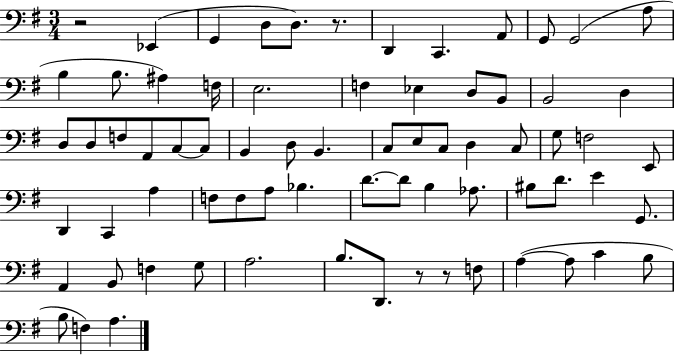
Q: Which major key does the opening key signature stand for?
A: G major